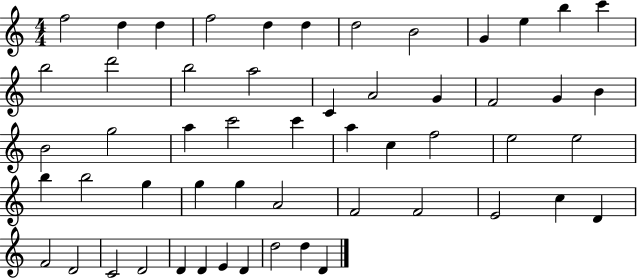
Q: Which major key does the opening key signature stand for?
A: C major